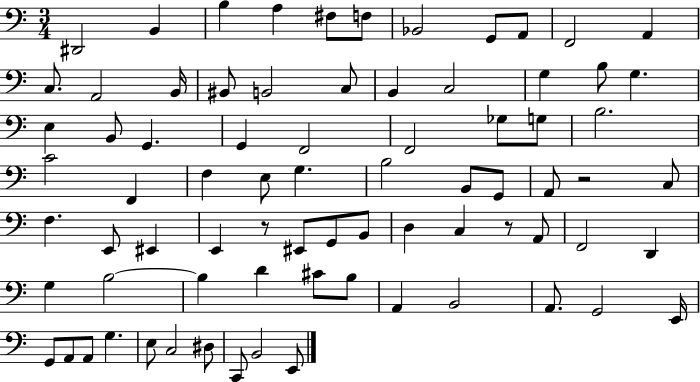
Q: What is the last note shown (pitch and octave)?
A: E2